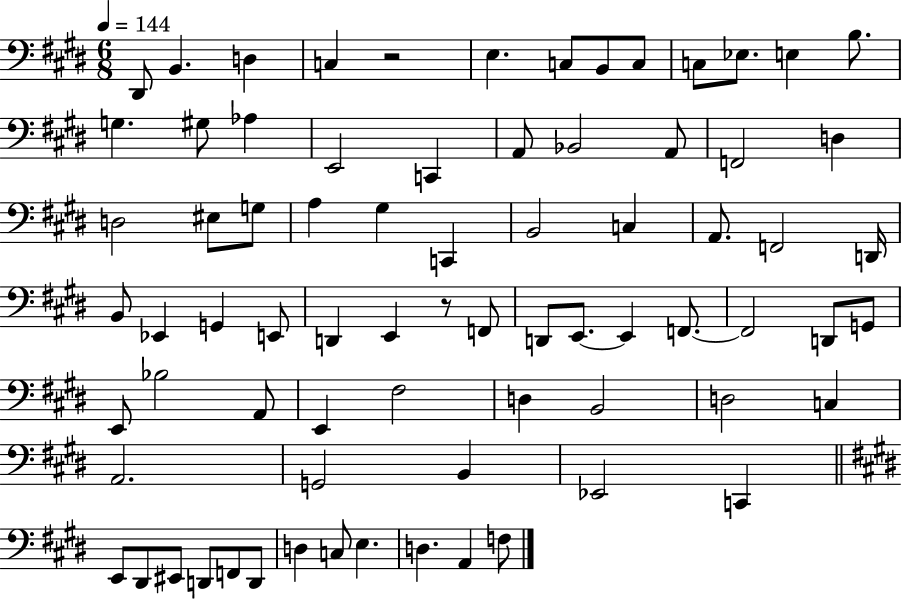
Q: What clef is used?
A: bass